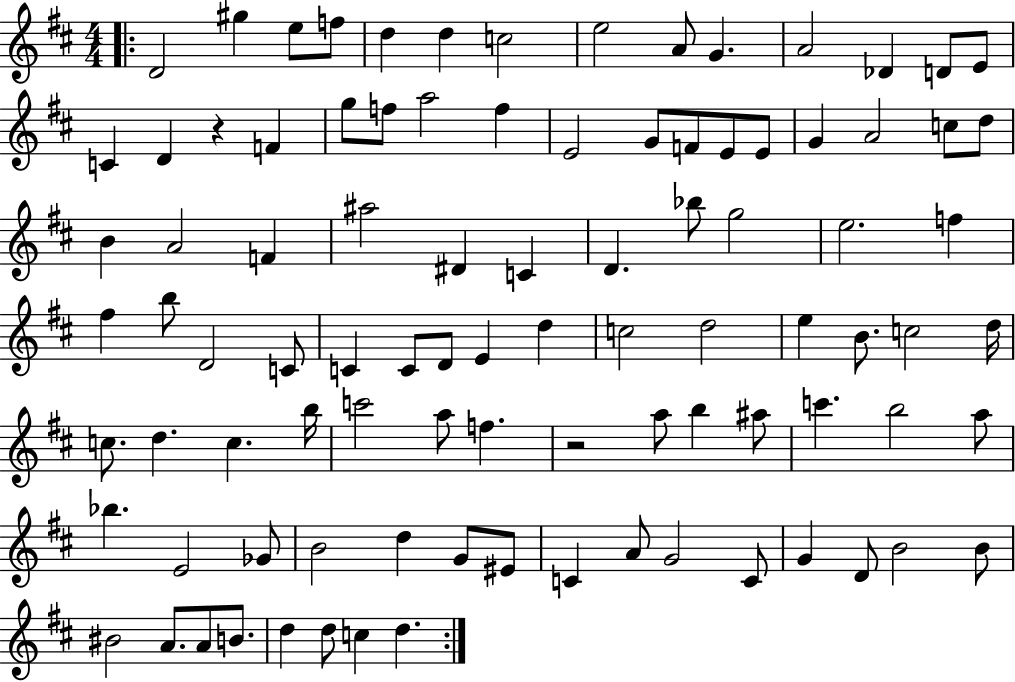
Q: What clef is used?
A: treble